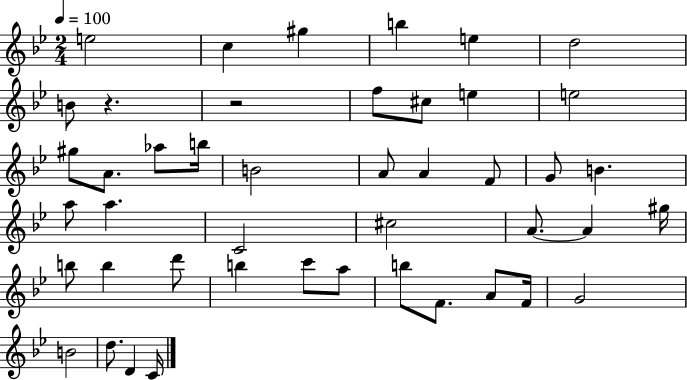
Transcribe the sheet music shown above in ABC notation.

X:1
T:
M:2/4
L:1/8
Q:1/4=100
K:Bb
=e4 | c2 ^g2 | =b2 =e2 | d4 |
=B z3 | z4 | f ^c =e2 | =e4 |
^g A3/2 _a =b/2 | =B4 | A A2 F | G =B3 |
a a3 | C4 | ^c4 | A3/2- A2 ^g/2 |
=b =b2 d' | =b2 c' a | =b F3/2 A F/2 | G4 |
=B4 | d3/2 D2 C/2 |]